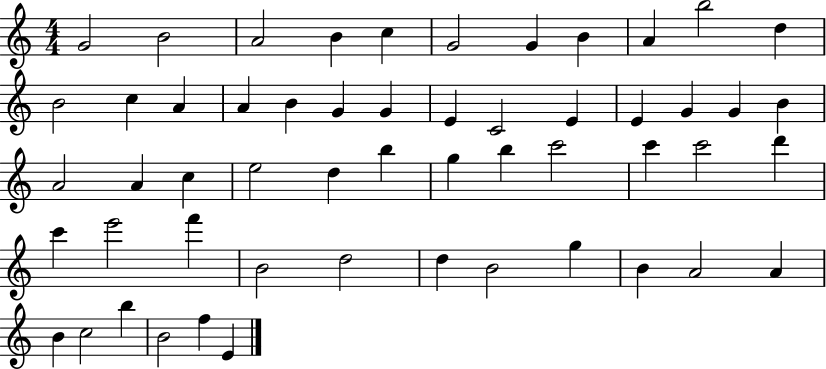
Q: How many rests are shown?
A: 0